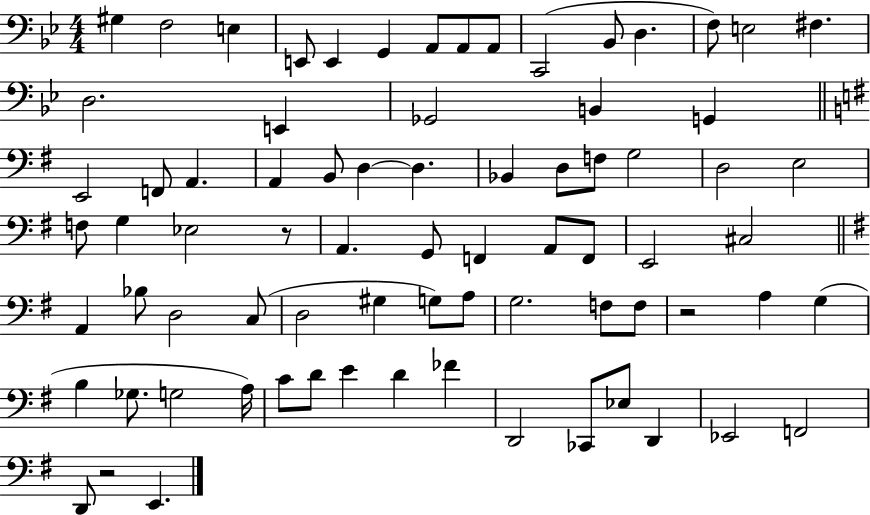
{
  \clef bass
  \numericTimeSignature
  \time 4/4
  \key bes \major
  gis4 f2 e4 | e,8 e,4 g,4 a,8 a,8 a,8 | c,2( bes,8 d4. | f8) e2 fis4. | \break d2. e,4 | ges,2 b,4 g,4 | \bar "||" \break \key g \major e,2 f,8 a,4. | a,4 b,8 d4~ d4. | bes,4 d8 f8 g2 | d2 e2 | \break f8 g4 ees2 r8 | a,4. g,8 f,4 a,8 f,8 | e,2 cis2 | \bar "||" \break \key g \major a,4 bes8 d2 c8( | d2 gis4 g8) a8 | g2. f8 f8 | r2 a4 g4( | \break b4 ges8. g2 a16) | c'8 d'8 e'4 d'4 fes'4 | d,2 ces,8 ees8 d,4 | ees,2 f,2 | \break d,8 r2 e,4. | \bar "|."
}